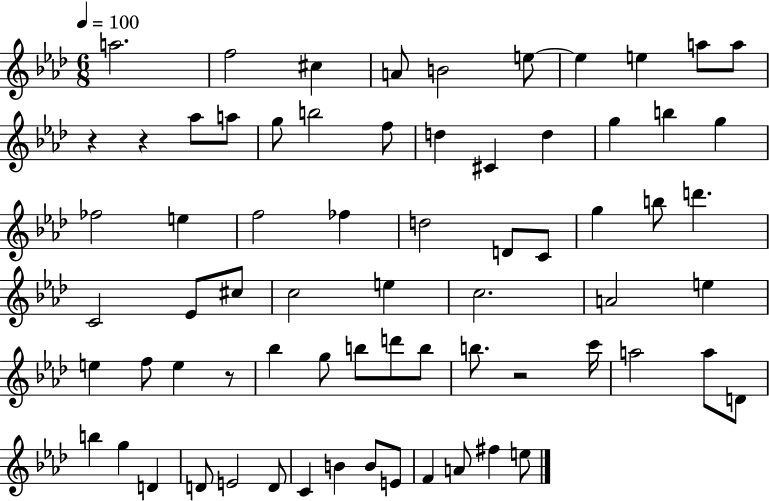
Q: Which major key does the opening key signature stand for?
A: Ab major